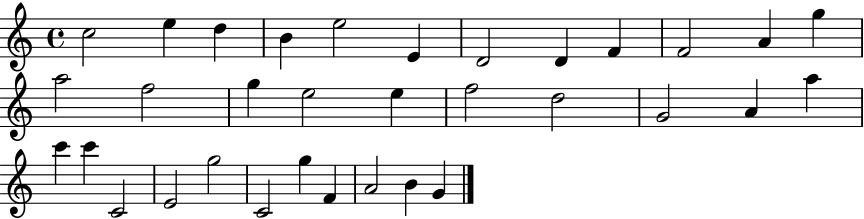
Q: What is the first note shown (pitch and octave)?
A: C5